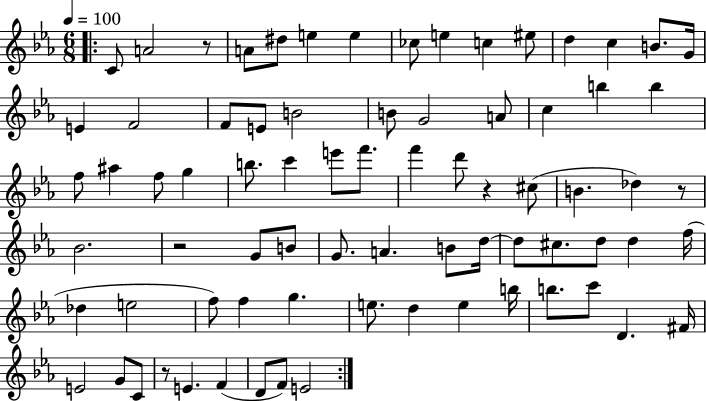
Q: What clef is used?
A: treble